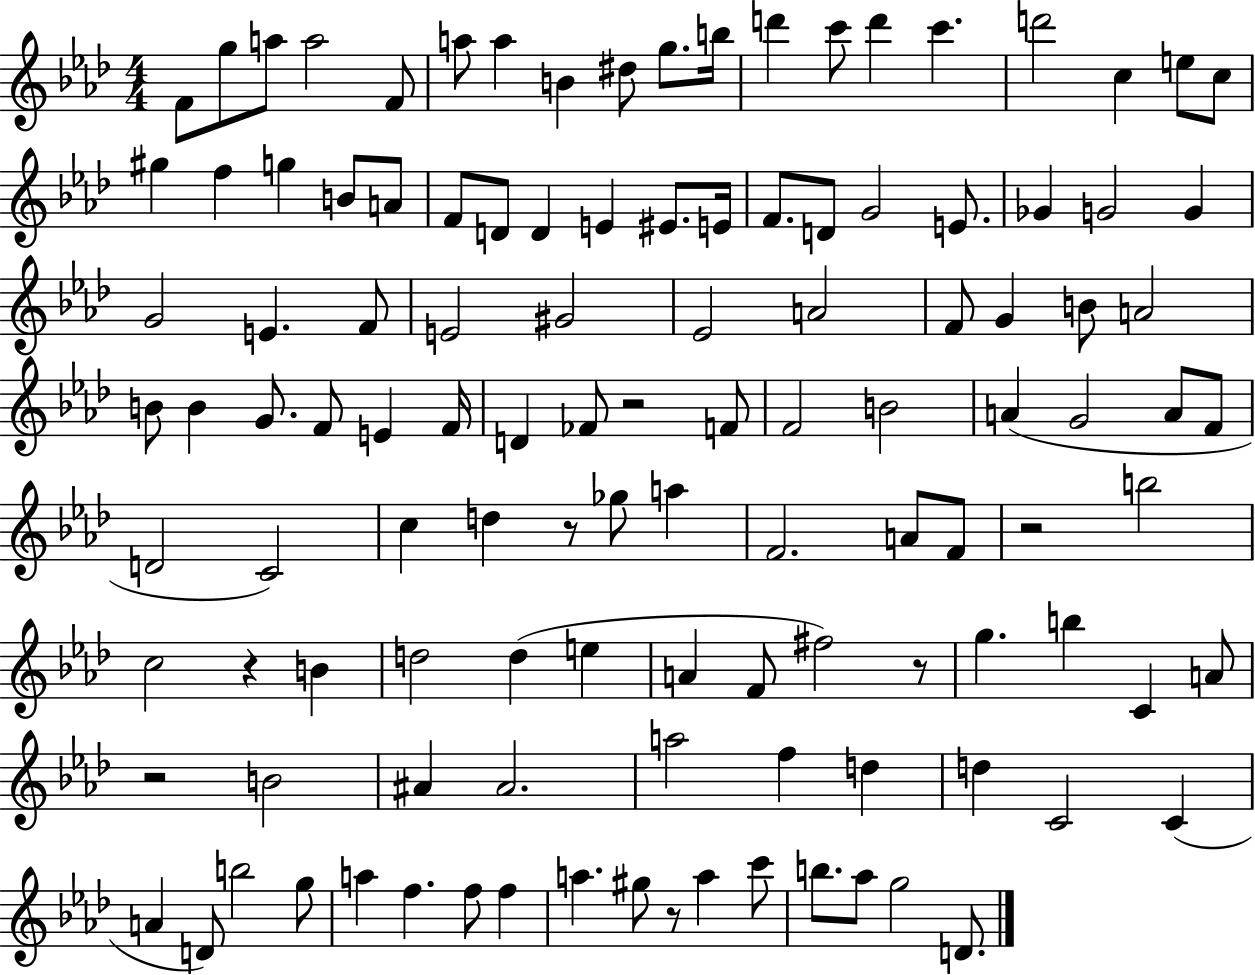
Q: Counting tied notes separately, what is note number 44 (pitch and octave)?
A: A4